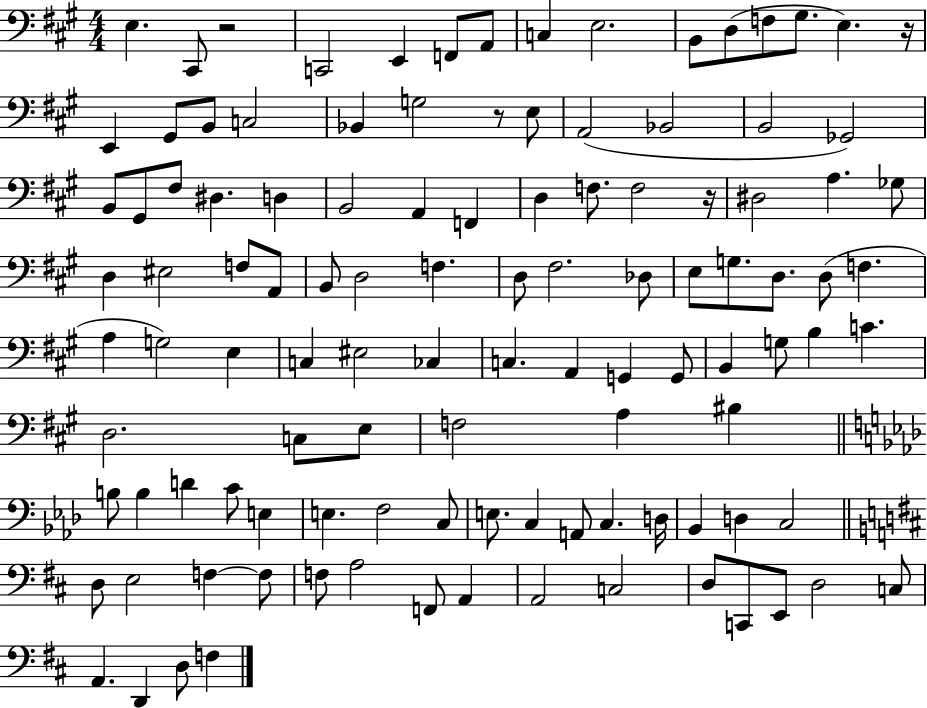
{
  \clef bass
  \numericTimeSignature
  \time 4/4
  \key a \major
  e4. cis,8 r2 | c,2 e,4 f,8 a,8 | c4 e2. | b,8 d8( f8 gis8. e4.) r16 | \break e,4 gis,8 b,8 c2 | bes,4 g2 r8 e8 | a,2( bes,2 | b,2 ges,2) | \break b,8 gis,8 fis8 dis4. d4 | b,2 a,4 f,4 | d4 f8. f2 r16 | dis2 a4. ges8 | \break d4 eis2 f8 a,8 | b,8 d2 f4. | d8 fis2. des8 | e8 g8. d8. d8( f4. | \break a4 g2) e4 | c4 eis2 ces4 | c4. a,4 g,4 g,8 | b,4 g8 b4 c'4. | \break d2. c8 e8 | f2 a4 bis4 | \bar "||" \break \key f \minor b8 b4 d'4 c'8 e4 | e4. f2 c8 | e8. c4 a,8 c4. d16 | bes,4 d4 c2 | \break \bar "||" \break \key b \minor d8 e2 f4~ f8 | f8 a2 f,8 a,4 | a,2 c2 | d8 c,8 e,8 d2 c8 | \break a,4. d,4 d8 f4 | \bar "|."
}